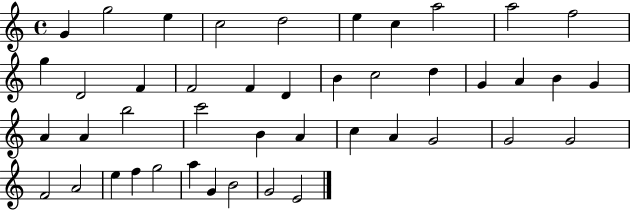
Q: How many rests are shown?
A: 0